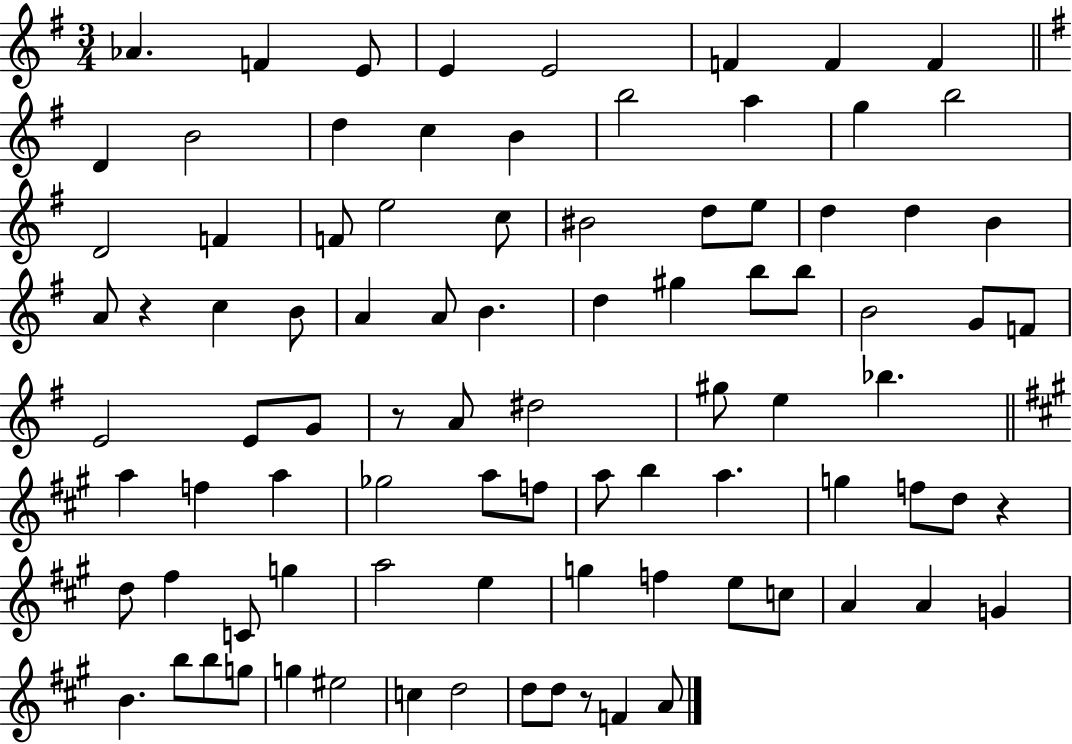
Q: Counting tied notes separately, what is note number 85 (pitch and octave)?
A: F4